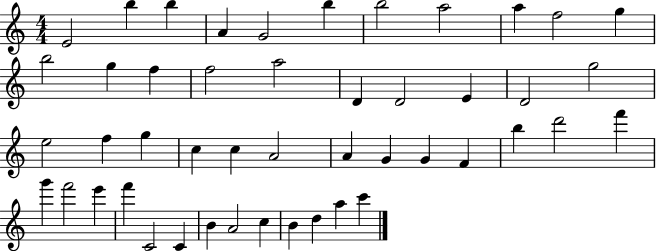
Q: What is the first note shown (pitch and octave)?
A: E4